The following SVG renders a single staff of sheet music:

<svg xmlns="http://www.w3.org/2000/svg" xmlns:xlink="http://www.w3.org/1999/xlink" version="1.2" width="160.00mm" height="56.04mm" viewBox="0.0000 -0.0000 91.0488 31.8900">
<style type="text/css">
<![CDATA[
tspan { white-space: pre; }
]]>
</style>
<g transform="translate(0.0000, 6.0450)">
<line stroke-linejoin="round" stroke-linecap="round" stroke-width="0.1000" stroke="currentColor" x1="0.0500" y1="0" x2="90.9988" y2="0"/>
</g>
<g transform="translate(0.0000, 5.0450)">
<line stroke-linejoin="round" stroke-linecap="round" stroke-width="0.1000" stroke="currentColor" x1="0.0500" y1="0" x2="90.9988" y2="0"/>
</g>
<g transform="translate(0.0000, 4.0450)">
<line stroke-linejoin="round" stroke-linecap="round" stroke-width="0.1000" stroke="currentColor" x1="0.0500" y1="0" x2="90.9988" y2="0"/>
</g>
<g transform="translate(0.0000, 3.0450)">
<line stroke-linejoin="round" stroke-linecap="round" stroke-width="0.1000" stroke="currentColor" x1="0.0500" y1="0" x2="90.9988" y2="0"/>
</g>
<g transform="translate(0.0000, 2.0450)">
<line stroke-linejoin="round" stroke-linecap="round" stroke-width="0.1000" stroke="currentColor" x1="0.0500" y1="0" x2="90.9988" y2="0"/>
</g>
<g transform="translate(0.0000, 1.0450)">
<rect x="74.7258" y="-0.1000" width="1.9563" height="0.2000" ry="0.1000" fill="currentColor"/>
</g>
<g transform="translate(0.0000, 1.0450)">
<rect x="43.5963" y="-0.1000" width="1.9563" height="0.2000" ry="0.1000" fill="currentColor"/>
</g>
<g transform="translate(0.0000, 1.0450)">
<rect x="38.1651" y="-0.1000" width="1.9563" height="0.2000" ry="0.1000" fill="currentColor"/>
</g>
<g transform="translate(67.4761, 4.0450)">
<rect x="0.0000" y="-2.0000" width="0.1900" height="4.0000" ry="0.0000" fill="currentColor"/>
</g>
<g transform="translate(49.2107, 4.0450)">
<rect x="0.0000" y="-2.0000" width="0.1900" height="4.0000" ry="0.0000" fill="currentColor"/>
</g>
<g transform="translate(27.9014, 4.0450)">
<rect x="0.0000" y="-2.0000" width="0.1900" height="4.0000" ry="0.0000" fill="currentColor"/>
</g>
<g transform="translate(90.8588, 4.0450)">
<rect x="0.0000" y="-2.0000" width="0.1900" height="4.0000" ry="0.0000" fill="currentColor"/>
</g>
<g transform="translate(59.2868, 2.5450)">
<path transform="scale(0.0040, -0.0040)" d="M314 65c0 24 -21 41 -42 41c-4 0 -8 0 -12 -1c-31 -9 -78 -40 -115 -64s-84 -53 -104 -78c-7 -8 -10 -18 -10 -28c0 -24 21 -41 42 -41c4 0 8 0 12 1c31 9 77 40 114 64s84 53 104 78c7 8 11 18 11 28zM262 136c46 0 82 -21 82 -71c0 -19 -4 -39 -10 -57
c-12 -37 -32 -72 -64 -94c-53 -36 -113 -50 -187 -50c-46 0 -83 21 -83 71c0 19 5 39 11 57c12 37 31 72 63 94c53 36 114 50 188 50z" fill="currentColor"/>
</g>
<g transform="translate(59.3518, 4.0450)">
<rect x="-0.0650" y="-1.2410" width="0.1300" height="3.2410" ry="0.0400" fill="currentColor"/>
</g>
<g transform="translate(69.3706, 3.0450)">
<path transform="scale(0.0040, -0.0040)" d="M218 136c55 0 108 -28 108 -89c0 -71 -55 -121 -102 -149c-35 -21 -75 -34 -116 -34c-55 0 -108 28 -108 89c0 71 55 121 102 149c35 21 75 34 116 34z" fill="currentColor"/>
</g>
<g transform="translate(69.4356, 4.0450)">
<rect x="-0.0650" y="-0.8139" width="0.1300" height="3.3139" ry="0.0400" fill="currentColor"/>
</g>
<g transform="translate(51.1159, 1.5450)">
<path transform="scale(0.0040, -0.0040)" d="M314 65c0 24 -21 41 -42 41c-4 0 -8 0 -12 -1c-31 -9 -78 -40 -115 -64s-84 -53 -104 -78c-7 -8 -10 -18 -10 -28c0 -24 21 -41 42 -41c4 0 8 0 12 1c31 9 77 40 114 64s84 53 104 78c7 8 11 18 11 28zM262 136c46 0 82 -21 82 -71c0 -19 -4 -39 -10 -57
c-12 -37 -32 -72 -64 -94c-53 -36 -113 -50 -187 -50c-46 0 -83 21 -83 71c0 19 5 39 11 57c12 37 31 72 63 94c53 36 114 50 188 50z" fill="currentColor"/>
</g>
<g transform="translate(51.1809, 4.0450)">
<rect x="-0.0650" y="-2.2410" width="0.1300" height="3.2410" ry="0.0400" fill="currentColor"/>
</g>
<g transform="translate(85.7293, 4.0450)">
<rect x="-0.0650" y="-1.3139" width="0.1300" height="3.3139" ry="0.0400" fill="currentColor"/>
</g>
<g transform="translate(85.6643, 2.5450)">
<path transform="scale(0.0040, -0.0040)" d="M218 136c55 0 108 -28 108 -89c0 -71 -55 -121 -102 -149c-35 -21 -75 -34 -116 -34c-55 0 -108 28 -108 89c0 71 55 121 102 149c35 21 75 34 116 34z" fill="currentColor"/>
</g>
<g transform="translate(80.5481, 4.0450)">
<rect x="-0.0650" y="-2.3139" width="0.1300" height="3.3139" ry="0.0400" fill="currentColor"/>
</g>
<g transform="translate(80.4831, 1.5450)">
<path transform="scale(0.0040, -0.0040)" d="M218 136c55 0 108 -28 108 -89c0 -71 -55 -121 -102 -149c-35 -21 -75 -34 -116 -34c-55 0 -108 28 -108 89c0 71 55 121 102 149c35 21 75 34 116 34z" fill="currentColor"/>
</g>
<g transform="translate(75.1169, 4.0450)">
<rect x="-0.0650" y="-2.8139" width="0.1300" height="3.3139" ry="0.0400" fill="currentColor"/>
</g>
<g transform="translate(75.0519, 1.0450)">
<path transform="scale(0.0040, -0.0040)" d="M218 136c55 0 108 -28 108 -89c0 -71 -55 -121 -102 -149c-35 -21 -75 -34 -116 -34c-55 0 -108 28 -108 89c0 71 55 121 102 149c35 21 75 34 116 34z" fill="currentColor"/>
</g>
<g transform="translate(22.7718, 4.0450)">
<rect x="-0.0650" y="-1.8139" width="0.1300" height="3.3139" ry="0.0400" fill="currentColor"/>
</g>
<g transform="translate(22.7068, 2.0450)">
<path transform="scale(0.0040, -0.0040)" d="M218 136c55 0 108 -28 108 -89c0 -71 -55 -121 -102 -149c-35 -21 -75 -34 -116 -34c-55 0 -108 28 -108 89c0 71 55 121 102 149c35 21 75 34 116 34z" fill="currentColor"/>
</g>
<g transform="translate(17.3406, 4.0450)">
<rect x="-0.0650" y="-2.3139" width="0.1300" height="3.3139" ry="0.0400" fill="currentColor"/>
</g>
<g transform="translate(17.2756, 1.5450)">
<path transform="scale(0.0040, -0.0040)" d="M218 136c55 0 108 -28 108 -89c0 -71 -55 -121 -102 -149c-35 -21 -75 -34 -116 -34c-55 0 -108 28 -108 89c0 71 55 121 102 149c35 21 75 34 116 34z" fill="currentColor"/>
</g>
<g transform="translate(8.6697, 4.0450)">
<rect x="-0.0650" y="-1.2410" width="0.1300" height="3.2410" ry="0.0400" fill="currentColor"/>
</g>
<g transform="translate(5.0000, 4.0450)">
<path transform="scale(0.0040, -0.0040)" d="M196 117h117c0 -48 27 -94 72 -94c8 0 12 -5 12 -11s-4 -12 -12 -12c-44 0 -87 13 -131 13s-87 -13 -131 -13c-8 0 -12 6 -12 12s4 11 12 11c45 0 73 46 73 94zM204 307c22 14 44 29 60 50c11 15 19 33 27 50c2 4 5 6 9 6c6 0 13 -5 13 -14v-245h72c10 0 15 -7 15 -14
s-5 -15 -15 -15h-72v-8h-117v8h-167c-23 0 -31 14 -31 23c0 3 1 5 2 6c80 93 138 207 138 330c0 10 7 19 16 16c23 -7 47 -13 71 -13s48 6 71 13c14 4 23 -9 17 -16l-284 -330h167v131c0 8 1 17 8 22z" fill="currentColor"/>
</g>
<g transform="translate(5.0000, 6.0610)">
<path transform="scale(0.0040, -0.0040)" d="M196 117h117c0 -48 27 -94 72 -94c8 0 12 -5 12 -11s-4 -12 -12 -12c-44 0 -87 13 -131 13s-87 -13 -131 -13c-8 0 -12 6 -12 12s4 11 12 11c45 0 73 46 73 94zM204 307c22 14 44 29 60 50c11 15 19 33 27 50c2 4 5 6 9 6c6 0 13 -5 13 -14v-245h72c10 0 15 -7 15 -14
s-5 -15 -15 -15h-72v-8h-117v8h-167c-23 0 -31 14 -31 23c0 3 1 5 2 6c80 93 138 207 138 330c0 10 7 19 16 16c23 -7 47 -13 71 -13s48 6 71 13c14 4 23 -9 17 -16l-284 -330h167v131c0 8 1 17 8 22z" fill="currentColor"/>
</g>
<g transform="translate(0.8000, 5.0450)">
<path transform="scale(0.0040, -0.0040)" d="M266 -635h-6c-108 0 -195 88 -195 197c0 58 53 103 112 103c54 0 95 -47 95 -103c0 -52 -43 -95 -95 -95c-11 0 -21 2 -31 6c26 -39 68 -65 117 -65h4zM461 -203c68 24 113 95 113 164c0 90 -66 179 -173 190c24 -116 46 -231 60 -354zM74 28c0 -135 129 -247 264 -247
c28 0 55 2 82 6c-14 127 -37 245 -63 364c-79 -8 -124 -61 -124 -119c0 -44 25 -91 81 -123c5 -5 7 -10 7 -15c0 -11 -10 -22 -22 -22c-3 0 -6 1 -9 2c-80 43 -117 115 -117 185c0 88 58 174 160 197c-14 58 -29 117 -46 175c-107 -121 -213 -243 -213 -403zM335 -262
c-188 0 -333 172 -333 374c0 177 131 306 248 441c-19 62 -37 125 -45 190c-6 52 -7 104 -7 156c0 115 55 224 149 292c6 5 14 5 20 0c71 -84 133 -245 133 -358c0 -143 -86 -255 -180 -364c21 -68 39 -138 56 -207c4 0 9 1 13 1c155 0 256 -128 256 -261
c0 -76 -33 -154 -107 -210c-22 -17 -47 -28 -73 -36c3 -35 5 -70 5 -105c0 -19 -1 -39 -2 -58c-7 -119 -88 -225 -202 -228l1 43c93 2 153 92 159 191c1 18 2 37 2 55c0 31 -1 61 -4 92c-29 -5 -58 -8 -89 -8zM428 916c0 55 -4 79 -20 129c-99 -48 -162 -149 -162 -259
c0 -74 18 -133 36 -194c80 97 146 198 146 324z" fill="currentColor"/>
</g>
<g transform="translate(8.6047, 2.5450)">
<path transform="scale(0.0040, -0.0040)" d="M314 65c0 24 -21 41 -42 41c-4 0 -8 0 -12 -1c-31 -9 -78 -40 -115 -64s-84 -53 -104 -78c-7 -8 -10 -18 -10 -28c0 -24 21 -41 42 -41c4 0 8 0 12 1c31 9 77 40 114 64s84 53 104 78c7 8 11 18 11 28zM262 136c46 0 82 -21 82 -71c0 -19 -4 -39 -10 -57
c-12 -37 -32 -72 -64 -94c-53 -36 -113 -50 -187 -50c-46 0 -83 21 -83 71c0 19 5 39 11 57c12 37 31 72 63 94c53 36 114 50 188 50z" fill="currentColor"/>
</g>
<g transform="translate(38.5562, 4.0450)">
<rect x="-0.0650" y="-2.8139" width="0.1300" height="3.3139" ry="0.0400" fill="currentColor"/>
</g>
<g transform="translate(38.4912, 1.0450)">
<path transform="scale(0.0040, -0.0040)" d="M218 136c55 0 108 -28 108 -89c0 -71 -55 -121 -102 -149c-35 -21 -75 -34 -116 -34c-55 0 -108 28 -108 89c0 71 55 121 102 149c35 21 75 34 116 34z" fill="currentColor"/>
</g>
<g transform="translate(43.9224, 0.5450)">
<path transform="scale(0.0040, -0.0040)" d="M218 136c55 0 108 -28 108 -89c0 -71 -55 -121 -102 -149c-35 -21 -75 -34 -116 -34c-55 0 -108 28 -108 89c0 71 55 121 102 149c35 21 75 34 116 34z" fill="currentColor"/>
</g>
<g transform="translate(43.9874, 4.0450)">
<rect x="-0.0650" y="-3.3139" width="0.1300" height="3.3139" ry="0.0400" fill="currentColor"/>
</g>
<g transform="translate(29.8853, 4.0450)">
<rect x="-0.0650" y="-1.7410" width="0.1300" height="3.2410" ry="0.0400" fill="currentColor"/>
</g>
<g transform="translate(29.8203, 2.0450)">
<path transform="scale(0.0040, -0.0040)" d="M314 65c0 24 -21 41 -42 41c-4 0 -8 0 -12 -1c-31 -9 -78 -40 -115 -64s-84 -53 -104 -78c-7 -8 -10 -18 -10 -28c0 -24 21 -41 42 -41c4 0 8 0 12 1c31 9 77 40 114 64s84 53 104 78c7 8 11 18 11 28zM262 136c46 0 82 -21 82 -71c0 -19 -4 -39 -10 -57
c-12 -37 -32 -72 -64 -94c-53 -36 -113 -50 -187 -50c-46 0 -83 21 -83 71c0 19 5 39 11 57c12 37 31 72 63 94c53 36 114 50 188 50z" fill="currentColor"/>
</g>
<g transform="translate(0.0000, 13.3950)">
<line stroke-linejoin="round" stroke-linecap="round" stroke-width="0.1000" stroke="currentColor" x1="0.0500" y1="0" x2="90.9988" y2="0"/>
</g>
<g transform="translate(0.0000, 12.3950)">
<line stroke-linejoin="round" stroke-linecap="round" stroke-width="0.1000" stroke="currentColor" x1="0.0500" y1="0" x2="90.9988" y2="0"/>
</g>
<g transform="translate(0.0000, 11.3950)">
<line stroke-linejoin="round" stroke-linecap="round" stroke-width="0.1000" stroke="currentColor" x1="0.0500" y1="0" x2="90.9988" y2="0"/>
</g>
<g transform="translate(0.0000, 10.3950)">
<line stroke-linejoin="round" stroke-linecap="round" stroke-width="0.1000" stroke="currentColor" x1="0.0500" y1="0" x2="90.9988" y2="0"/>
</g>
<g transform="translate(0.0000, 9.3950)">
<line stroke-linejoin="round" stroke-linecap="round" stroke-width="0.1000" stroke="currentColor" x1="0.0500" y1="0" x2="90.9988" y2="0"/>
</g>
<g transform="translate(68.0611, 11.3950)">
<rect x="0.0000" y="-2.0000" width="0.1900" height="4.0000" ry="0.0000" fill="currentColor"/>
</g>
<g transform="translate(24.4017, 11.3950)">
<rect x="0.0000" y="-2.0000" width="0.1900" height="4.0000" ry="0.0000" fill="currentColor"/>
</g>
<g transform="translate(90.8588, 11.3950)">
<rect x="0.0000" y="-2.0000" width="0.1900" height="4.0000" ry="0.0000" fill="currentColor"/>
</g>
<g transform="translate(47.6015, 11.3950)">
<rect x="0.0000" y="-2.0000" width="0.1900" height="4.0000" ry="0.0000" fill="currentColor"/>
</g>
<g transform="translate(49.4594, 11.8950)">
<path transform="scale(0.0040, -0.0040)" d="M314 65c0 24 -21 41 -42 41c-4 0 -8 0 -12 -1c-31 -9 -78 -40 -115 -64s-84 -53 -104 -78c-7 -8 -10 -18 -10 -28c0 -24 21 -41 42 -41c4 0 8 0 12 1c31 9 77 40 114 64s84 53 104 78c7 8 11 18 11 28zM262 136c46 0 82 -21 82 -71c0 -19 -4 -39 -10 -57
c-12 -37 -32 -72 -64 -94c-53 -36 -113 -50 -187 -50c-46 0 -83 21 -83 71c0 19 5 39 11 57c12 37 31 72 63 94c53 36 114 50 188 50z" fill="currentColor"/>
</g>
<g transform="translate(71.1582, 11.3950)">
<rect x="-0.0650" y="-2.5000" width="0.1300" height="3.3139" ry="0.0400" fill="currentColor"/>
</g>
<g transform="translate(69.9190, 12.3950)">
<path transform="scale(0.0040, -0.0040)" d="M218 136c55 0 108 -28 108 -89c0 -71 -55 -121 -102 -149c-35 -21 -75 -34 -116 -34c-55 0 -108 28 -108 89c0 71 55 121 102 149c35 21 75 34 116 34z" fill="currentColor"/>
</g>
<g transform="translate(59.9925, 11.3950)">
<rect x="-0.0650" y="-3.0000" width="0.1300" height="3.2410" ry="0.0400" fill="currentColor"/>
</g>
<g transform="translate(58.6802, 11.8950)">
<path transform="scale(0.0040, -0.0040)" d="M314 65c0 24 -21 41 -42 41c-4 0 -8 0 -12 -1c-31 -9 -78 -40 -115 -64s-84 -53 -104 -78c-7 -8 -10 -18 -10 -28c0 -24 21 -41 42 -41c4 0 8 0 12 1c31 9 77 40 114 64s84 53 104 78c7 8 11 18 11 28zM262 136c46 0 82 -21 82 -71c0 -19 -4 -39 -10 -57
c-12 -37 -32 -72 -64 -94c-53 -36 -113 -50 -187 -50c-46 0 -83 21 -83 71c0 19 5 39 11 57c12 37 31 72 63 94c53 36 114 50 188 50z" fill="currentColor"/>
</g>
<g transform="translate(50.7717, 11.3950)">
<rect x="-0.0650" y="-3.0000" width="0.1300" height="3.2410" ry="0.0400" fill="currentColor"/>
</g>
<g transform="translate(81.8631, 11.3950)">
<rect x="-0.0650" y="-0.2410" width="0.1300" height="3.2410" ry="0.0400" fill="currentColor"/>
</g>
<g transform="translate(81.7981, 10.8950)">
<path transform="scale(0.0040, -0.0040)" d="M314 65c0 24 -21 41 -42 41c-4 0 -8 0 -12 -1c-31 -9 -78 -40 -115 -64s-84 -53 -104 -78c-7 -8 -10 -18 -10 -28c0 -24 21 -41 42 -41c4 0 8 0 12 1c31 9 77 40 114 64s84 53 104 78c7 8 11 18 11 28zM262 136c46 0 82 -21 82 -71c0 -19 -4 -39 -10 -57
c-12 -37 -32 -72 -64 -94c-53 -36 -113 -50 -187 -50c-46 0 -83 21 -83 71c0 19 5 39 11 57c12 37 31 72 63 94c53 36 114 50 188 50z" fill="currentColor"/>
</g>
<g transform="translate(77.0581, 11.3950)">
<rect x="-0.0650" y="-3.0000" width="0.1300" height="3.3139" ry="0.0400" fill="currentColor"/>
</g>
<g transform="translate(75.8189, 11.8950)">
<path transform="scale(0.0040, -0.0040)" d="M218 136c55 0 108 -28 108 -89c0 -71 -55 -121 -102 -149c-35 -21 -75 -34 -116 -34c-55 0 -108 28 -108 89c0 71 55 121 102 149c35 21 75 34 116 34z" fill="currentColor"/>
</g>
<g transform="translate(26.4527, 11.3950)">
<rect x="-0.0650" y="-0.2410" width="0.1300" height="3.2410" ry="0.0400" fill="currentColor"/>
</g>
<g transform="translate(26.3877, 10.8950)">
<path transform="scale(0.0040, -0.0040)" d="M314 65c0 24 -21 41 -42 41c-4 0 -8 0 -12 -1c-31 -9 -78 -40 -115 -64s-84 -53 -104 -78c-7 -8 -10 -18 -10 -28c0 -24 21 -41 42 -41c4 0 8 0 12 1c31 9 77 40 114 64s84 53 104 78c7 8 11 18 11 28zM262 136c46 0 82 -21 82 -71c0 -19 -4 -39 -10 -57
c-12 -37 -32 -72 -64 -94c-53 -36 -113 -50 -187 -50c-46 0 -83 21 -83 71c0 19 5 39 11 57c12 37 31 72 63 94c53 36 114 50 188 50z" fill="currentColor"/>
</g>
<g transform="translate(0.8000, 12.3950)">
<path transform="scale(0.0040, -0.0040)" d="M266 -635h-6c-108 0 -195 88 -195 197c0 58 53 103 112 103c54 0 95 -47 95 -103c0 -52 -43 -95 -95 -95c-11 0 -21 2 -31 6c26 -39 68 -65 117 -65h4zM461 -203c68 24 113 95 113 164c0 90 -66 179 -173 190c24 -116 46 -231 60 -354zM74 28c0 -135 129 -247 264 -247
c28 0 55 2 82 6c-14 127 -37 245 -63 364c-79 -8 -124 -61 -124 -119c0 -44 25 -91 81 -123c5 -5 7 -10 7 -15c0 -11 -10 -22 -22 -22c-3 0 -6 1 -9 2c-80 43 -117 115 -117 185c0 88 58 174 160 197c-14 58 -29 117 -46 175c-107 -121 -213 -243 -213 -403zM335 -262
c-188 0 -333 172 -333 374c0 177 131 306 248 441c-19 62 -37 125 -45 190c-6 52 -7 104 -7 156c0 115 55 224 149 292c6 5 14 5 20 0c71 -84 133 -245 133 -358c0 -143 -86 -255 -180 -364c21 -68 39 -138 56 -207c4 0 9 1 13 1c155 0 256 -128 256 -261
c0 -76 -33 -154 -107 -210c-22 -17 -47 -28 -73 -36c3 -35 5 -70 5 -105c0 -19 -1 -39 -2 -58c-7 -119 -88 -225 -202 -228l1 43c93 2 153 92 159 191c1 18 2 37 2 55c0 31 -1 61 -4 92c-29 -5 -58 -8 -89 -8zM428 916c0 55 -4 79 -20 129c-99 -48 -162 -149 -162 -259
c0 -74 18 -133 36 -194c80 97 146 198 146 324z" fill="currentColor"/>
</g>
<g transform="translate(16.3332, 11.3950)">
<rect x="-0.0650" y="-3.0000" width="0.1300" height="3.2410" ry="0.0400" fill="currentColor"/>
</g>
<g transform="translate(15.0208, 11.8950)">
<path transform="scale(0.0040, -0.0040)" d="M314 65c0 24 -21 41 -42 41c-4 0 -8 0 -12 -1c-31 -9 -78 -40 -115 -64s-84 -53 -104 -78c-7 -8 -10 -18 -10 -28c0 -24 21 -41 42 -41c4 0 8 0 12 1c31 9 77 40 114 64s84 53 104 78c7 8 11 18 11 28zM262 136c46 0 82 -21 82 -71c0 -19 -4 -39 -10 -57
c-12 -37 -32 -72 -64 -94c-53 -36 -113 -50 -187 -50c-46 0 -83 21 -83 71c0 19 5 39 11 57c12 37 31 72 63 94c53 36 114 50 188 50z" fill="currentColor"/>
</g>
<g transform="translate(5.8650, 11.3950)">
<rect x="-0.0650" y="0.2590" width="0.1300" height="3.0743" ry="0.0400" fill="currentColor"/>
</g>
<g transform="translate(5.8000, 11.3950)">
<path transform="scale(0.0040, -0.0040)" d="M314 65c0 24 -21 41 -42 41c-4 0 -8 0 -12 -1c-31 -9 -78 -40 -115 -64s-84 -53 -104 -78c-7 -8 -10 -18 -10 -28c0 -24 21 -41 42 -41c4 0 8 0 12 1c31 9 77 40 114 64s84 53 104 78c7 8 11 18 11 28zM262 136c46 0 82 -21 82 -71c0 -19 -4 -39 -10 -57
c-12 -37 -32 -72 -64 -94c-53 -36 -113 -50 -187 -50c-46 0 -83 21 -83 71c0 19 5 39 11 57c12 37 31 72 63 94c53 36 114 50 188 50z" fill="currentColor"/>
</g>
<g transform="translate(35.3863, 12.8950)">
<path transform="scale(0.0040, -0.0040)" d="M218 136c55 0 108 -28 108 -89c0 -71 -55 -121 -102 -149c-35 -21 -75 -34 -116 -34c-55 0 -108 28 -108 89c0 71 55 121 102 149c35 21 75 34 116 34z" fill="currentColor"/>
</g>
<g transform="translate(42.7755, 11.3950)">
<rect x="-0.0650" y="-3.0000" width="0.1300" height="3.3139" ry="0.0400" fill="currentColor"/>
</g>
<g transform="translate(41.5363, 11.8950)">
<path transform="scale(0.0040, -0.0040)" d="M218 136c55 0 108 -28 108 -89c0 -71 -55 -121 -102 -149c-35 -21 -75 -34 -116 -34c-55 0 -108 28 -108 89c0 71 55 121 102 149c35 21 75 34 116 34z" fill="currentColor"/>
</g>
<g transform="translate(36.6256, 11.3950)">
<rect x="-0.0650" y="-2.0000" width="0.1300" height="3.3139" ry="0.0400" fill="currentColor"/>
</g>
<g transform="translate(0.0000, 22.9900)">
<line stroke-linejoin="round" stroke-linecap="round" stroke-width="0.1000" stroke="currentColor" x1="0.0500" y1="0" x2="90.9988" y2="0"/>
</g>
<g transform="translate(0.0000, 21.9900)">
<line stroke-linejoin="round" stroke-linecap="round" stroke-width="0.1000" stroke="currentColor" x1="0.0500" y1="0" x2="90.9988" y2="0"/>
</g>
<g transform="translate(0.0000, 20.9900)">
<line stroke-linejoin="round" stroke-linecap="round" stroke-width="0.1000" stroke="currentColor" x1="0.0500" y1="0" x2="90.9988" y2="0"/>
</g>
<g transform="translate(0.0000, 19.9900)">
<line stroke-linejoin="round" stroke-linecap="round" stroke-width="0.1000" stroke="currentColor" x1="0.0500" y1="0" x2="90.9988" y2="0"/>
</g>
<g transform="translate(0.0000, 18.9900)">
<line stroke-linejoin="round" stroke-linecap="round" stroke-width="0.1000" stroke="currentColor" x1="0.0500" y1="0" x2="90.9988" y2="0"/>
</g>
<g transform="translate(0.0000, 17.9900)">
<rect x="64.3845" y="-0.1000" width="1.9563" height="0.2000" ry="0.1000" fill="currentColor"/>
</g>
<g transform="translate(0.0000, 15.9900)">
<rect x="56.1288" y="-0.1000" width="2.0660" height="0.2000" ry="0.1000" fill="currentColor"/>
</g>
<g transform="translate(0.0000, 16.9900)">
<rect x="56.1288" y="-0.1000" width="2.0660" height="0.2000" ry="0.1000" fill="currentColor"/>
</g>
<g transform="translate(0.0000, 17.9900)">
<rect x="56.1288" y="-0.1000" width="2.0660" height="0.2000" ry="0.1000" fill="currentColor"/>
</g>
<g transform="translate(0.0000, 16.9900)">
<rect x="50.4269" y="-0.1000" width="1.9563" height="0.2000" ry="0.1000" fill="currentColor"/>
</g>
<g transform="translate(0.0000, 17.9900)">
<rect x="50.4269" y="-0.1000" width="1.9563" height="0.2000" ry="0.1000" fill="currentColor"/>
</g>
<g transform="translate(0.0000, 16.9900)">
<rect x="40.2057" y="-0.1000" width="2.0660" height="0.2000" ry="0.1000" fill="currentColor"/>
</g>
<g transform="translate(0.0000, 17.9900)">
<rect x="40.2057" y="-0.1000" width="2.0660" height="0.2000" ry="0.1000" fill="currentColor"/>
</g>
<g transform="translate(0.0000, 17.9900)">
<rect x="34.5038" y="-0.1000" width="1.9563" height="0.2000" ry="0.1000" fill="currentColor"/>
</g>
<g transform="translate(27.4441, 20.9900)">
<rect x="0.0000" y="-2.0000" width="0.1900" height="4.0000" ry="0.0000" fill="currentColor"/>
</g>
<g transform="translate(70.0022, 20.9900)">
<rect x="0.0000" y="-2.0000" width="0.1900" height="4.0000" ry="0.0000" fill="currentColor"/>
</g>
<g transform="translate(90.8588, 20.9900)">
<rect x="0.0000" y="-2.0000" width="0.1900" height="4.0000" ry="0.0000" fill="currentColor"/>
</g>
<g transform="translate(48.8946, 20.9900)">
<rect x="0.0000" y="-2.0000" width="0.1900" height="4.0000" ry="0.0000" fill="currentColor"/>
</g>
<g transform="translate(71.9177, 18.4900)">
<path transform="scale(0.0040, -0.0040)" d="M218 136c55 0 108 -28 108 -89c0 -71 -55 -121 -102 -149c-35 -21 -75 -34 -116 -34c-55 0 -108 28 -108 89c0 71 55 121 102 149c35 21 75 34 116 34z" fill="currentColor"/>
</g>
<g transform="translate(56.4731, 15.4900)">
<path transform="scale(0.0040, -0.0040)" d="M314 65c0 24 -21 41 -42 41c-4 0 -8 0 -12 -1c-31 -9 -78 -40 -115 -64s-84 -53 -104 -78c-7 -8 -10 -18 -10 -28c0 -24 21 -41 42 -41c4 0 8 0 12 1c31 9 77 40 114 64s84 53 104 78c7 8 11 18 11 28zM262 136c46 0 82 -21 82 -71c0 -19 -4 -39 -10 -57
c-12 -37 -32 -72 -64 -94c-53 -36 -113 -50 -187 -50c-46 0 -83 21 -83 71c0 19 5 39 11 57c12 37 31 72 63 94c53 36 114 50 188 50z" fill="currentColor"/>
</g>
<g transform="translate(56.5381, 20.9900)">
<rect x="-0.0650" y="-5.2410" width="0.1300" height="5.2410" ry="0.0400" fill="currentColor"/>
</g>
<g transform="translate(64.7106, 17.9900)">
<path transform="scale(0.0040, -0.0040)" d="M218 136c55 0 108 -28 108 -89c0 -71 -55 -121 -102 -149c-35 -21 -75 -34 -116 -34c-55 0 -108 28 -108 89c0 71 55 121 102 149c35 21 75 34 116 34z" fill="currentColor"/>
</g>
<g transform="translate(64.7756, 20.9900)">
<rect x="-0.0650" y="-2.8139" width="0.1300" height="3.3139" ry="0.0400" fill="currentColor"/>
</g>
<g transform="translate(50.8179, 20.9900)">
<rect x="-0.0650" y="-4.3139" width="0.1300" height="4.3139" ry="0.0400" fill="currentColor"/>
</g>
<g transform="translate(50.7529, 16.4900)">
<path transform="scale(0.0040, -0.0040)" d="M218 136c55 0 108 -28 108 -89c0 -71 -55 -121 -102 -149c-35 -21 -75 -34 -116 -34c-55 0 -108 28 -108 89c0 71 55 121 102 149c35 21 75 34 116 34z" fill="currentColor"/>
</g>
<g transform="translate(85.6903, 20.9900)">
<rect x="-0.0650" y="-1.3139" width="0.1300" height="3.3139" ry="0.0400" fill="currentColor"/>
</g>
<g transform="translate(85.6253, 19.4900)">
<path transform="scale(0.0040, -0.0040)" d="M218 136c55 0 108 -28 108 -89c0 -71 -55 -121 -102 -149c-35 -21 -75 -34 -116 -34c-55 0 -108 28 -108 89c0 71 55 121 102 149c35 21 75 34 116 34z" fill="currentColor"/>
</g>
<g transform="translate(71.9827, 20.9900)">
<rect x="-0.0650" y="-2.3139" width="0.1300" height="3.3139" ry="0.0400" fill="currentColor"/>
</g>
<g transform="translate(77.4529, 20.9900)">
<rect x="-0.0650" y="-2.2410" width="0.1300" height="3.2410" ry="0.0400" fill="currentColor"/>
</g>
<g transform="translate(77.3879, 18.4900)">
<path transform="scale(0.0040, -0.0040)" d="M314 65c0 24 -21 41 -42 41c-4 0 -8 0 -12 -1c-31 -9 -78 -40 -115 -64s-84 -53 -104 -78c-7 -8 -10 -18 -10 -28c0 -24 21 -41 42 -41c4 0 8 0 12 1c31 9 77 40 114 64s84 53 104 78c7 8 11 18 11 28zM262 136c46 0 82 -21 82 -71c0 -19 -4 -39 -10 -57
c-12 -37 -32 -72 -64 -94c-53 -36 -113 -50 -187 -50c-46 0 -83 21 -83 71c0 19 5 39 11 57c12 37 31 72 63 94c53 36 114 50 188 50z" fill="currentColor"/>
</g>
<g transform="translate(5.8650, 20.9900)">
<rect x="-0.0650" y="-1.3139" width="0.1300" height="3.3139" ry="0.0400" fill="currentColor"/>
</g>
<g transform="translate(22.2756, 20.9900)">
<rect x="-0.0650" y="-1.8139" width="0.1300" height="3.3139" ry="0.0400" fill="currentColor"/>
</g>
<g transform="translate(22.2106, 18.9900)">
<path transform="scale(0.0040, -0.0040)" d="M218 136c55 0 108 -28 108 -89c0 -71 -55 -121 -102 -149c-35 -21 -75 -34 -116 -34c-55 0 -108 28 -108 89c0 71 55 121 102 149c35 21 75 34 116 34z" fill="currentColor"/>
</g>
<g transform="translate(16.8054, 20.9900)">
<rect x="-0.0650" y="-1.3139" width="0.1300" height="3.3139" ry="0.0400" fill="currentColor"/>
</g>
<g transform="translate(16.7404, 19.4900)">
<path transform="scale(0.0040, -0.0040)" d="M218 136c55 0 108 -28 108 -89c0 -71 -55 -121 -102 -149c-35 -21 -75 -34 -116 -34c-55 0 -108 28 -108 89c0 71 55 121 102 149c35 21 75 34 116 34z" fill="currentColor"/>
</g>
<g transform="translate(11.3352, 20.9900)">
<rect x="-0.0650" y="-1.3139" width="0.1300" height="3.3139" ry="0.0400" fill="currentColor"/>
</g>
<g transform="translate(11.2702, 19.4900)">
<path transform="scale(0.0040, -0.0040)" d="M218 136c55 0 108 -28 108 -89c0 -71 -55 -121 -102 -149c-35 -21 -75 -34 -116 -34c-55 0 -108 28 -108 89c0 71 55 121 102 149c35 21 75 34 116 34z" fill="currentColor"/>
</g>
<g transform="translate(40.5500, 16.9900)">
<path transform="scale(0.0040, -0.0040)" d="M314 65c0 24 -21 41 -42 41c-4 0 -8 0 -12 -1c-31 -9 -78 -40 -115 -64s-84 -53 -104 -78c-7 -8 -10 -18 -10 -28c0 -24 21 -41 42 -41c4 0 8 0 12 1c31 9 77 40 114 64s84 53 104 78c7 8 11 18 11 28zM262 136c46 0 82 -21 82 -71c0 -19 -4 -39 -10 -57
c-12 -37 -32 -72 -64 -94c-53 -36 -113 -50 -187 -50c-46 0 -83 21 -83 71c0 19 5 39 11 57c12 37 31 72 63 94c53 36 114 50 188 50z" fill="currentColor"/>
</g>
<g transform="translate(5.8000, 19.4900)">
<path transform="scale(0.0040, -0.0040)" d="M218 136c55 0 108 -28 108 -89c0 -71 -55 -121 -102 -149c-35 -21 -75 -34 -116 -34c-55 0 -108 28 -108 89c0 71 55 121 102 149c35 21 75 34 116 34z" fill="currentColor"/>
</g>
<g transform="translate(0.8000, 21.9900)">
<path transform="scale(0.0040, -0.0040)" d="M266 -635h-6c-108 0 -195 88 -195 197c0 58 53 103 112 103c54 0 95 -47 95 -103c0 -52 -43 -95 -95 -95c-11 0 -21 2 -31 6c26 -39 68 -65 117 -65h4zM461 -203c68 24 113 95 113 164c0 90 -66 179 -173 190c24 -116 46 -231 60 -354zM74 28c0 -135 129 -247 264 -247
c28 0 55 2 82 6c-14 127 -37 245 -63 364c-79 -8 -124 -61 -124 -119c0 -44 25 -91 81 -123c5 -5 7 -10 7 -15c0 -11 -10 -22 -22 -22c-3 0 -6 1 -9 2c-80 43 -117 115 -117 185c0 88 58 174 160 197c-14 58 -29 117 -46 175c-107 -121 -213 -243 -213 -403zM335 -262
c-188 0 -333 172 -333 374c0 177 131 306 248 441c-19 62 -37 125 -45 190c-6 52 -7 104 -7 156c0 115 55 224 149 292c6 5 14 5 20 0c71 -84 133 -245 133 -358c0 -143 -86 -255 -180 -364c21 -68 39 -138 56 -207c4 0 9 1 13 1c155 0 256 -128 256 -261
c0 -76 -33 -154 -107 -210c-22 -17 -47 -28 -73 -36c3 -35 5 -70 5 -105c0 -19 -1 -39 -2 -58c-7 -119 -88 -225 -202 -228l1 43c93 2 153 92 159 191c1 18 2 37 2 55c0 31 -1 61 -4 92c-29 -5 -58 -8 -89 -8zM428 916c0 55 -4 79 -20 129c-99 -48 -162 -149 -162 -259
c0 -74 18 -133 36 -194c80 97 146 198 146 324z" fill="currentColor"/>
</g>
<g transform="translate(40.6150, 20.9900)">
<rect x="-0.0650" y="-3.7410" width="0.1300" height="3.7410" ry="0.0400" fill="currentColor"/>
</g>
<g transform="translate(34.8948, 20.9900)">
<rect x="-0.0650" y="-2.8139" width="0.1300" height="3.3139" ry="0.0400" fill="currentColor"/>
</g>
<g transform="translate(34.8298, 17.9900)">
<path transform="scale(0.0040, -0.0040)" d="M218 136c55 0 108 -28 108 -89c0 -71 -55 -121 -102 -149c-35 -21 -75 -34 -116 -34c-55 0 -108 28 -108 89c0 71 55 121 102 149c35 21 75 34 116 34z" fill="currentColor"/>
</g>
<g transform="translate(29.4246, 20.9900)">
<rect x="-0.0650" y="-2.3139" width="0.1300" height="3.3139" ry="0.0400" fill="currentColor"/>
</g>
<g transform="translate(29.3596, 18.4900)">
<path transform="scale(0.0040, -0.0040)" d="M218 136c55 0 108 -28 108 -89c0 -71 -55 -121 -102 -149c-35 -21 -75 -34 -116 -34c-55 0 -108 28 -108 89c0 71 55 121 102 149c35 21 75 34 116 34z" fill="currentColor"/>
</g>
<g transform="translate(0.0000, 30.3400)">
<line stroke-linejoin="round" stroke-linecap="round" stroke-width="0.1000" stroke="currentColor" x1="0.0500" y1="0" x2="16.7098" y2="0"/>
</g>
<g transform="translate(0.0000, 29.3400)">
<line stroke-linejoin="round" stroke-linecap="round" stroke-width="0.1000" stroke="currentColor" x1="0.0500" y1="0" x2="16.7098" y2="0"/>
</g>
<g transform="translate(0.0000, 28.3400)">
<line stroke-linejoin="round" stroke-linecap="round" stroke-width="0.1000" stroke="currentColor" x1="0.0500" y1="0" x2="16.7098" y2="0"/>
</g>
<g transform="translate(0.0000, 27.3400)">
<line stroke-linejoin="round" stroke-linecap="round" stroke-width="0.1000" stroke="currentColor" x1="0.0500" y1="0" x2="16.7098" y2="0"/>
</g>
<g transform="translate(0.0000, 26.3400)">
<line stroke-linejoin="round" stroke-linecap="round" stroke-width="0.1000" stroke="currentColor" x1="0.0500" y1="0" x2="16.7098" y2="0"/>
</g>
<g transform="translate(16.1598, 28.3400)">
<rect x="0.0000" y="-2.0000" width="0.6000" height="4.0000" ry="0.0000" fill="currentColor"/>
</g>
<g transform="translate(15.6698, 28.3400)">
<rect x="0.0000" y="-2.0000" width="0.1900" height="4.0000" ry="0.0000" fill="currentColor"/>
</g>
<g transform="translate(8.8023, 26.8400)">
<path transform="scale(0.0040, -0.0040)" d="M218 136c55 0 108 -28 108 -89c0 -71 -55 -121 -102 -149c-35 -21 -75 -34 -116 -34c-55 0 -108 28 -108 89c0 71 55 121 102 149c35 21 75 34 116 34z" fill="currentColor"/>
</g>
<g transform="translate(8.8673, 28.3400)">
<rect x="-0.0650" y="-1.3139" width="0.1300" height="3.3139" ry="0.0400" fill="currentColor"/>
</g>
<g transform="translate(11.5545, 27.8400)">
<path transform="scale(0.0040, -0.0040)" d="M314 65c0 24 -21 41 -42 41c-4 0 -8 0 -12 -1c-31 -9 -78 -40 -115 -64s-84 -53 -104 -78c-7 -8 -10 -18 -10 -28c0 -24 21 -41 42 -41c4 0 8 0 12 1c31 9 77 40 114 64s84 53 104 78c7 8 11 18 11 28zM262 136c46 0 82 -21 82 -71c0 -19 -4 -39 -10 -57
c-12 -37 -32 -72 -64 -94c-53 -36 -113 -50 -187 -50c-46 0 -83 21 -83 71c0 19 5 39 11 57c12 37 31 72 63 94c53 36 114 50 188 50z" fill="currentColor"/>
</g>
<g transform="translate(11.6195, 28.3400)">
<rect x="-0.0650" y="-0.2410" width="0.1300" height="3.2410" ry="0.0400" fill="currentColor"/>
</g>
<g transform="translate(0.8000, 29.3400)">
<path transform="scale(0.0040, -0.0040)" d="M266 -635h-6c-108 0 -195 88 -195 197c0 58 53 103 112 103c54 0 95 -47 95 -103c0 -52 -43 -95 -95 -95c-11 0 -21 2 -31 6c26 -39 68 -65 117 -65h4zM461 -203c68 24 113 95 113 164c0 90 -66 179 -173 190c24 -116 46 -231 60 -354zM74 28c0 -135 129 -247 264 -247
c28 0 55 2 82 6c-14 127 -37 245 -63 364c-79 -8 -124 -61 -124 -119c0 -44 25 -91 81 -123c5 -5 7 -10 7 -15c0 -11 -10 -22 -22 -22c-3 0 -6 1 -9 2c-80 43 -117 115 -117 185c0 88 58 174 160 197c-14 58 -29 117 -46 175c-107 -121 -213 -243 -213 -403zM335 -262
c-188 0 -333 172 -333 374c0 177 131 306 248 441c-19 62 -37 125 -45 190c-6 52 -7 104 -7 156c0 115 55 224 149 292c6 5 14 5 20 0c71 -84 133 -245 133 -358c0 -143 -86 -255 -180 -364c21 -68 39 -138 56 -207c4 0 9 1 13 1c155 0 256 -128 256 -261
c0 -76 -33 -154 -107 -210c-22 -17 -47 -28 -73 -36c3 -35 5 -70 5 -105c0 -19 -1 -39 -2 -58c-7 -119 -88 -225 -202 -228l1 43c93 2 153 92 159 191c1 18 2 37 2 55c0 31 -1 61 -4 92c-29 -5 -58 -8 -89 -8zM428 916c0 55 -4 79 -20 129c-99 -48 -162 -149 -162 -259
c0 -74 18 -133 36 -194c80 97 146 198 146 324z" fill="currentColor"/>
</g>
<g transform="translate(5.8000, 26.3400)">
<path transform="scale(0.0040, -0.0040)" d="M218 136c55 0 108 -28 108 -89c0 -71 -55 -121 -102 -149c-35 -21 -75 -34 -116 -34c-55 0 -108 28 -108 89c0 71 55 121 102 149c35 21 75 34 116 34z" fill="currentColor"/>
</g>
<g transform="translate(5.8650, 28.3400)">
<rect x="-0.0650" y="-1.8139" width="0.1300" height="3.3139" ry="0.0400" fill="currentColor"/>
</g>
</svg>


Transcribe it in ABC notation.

X:1
T:
M:4/4
L:1/8
K:C
e4 g2 f2 | f4 a2 b2 | g4 e4 | d2 a2 g2 e2 |
B4 A4 | c4 F2 A2 | A4 A4 | G2 A2 c4 |
e2 e2 e2 f2 | g2 a2 c'4 | d'2 f'4 a2 | g2 g4 e2 |
f2 e2 c4 |]